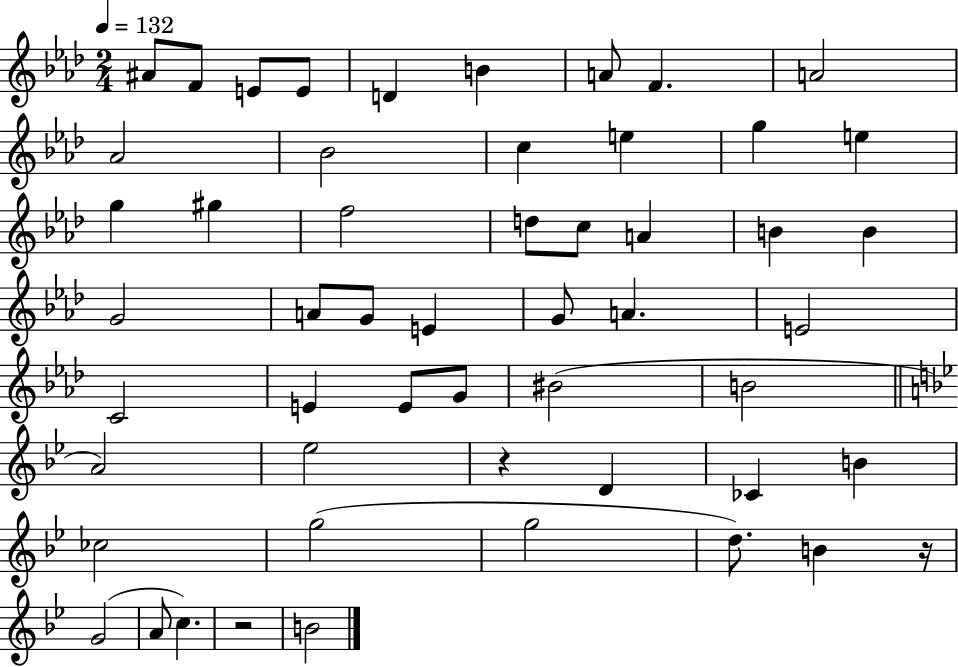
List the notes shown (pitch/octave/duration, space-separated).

A#4/e F4/e E4/e E4/e D4/q B4/q A4/e F4/q. A4/h Ab4/h Bb4/h C5/q E5/q G5/q E5/q G5/q G#5/q F5/h D5/e C5/e A4/q B4/q B4/q G4/h A4/e G4/e E4/q G4/e A4/q. E4/h C4/h E4/q E4/e G4/e B#4/h B4/h A4/h Eb5/h R/q D4/q Cb4/q B4/q Cb5/h G5/h G5/h D5/e. B4/q R/s G4/h A4/e C5/q. R/h B4/h